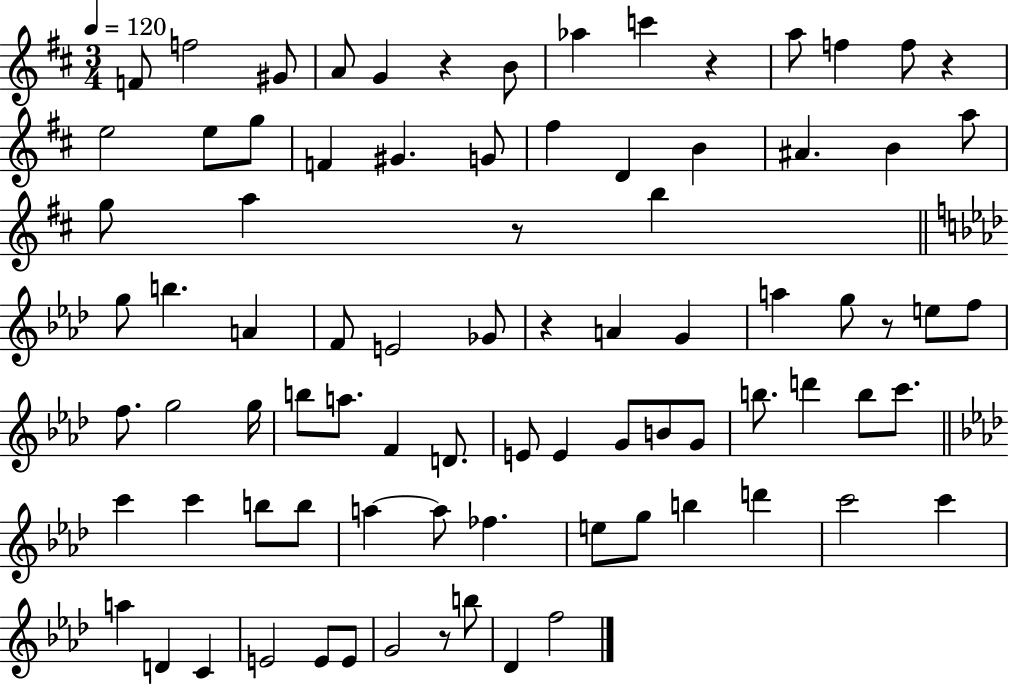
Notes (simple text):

F4/e F5/h G#4/e A4/e G4/q R/q B4/e Ab5/q C6/q R/q A5/e F5/q F5/e R/q E5/h E5/e G5/e F4/q G#4/q. G4/e F#5/q D4/q B4/q A#4/q. B4/q A5/e G5/e A5/q R/e B5/q G5/e B5/q. A4/q F4/e E4/h Gb4/e R/q A4/q G4/q A5/q G5/e R/e E5/e F5/e F5/e. G5/h G5/s B5/e A5/e. F4/q D4/e. E4/e E4/q G4/e B4/e G4/e B5/e. D6/q B5/e C6/e. C6/q C6/q B5/e B5/e A5/q A5/e Fb5/q. E5/e G5/e B5/q D6/q C6/h C6/q A5/q D4/q C4/q E4/h E4/e E4/e G4/h R/e B5/e Db4/q F5/h